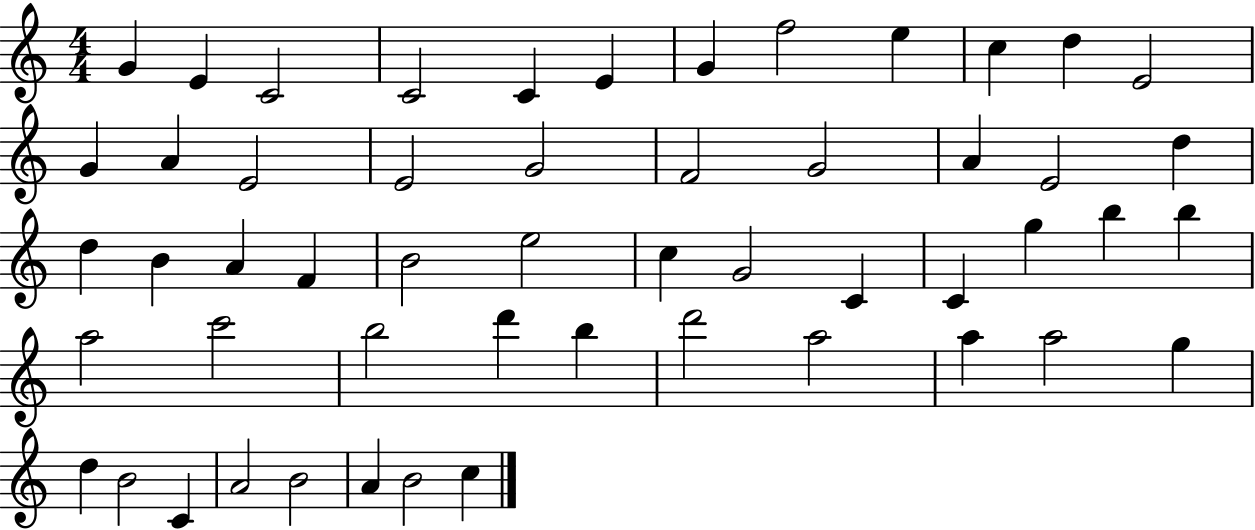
G4/q E4/q C4/h C4/h C4/q E4/q G4/q F5/h E5/q C5/q D5/q E4/h G4/q A4/q E4/h E4/h G4/h F4/h G4/h A4/q E4/h D5/q D5/q B4/q A4/q F4/q B4/h E5/h C5/q G4/h C4/q C4/q G5/q B5/q B5/q A5/h C6/h B5/h D6/q B5/q D6/h A5/h A5/q A5/h G5/q D5/q B4/h C4/q A4/h B4/h A4/q B4/h C5/q